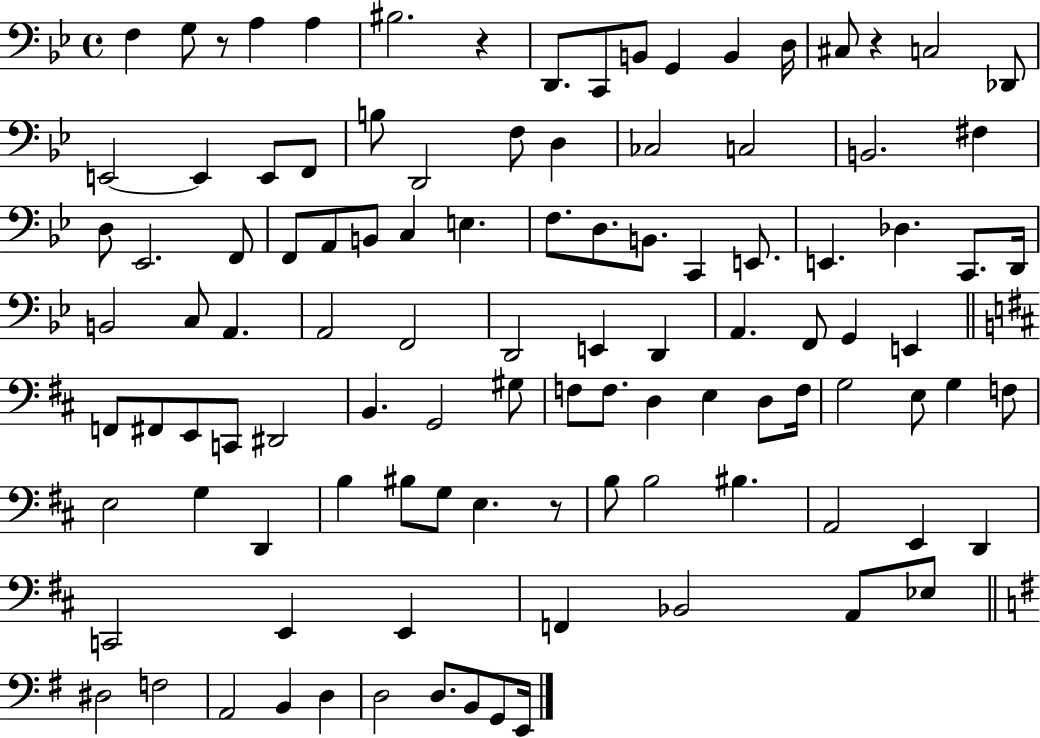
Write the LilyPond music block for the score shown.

{
  \clef bass
  \time 4/4
  \defaultTimeSignature
  \key bes \major
  f4 g8 r8 a4 a4 | bis2. r4 | d,8. c,8 b,8 g,4 b,4 d16 | cis8 r4 c2 des,8 | \break e,2~ e,4 e,8 f,8 | b8 d,2 f8 d4 | ces2 c2 | b,2. fis4 | \break d8 ees,2. f,8 | f,8 a,8 b,8 c4 e4. | f8. d8. b,8. c,4 e,8. | e,4. des4. c,8. d,16 | \break b,2 c8 a,4. | a,2 f,2 | d,2 e,4 d,4 | a,4. f,8 g,4 e,4 | \break \bar "||" \break \key d \major f,8 fis,8 e,8 c,8 dis,2 | b,4. g,2 gis8 | f8 f8. d4 e4 d8 f16 | g2 e8 g4 f8 | \break e2 g4 d,4 | b4 bis8 g8 e4. r8 | b8 b2 bis4. | a,2 e,4 d,4 | \break c,2 e,4 e,4 | f,4 bes,2 a,8 ees8 | \bar "||" \break \key g \major dis2 f2 | a,2 b,4 d4 | d2 d8. b,8 g,8 e,16 | \bar "|."
}